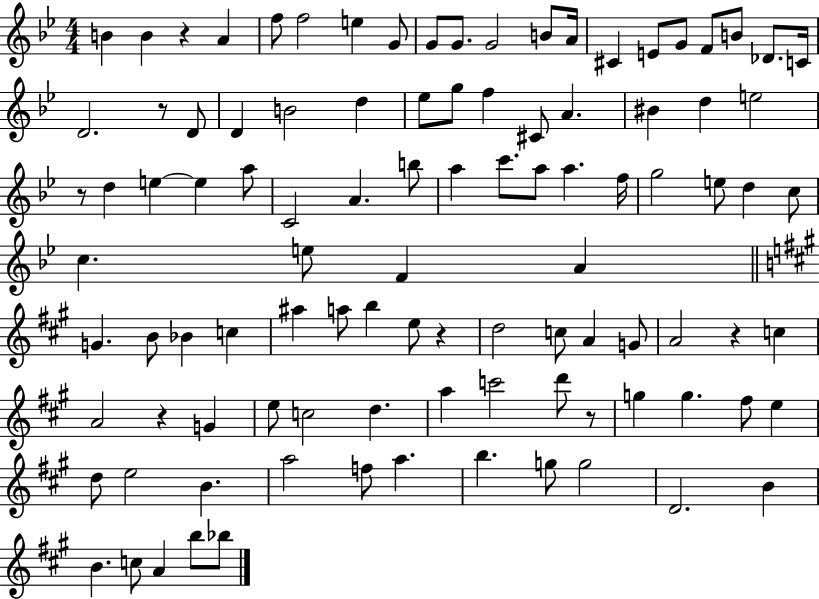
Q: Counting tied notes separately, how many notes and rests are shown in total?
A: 101